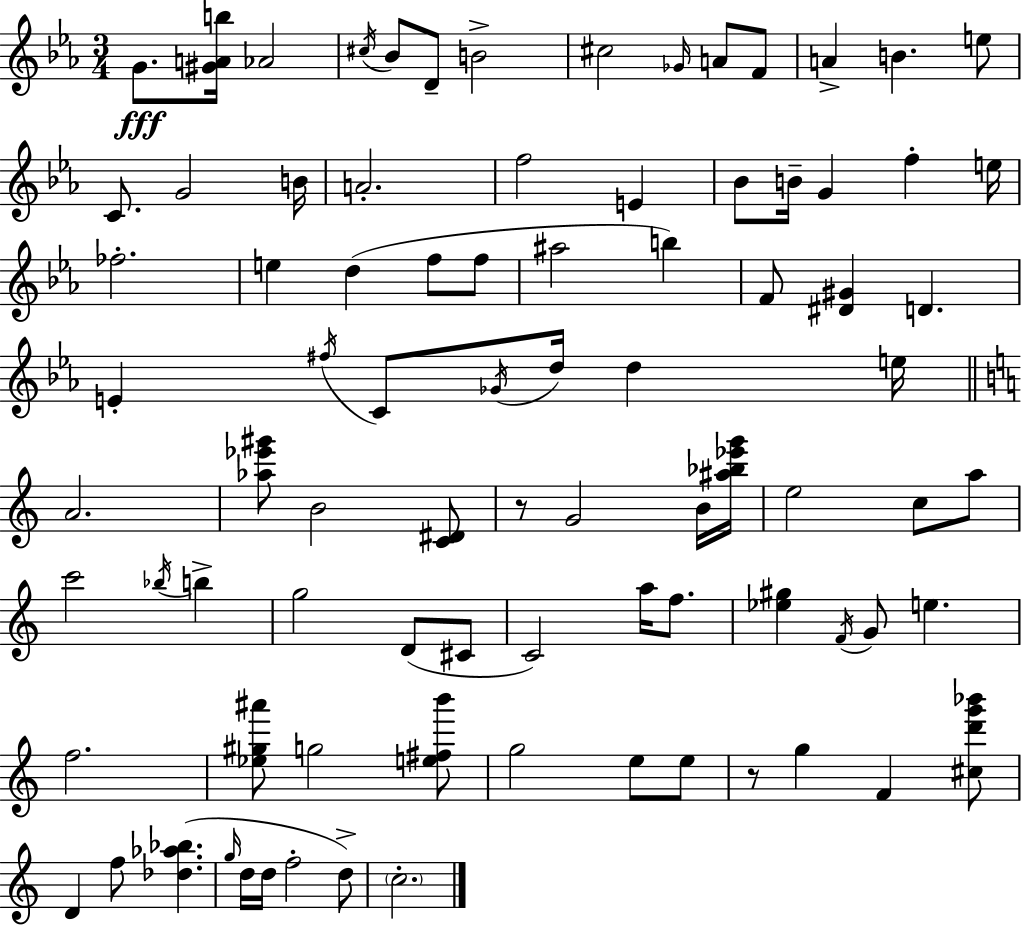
{
  \clef treble
  \numericTimeSignature
  \time 3/4
  \key c \minor
  g'8.\fff <gis' a' b''>16 aes'2 | \acciaccatura { cis''16 } bes'8 d'8-- b'2-> | cis''2 \grace { ges'16 } a'8 f'8 | a'4-> b'4. e''8 | \break c'8. g'2 b'16 | a'2.-. | f''2 e'4 | bes'8 b'16-- g'4 f''4-. e''16 | \break fes''2.-. | e''4 d''4( f''8 f''8 | ais''2 b''4) | f'8 <dis' gis'>4 d'4. | \break e'4-. \acciaccatura { fis''16 } c'8 \acciaccatura { ges'16 } d''16 d''4 e''16 | \bar "||" \break \key a \minor a'2. | <aes'' ees''' gis'''>8 b'2 <c' dis'>8 | r8 g'2 b'16 <ais'' bes'' ees''' g'''>16 | e''2 c''8 a''8 | \break c'''2 \acciaccatura { bes''16 } b''4-> | g''2 d'8( cis'8 | c'2) a''16 f''8. | <ees'' gis''>4 \acciaccatura { f'16 } g'8 e''4. | \break f''2. | <ees'' gis'' ais'''>8 g''2 <e'' fis'' b'''>8 | g''2 e''8 e''8 | r8 g''4 f'4 <cis'' d''' g''' bes'''>8 | \break d'4 f''8 <des'' aes'' bes''>4.( | \grace { g''16 } d''16 d''16 f''2-. d''8->) | \parenthesize c''2.-. | \bar "|."
}